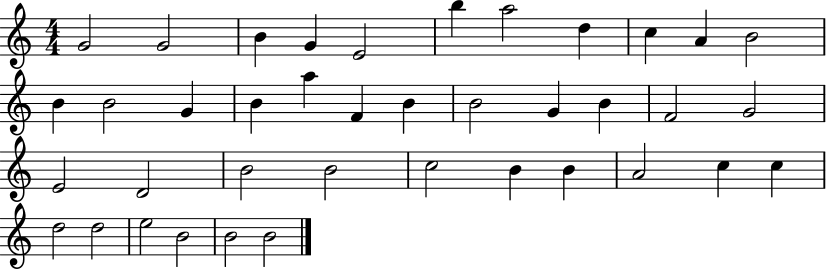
G4/h G4/h B4/q G4/q E4/h B5/q A5/h D5/q C5/q A4/q B4/h B4/q B4/h G4/q B4/q A5/q F4/q B4/q B4/h G4/q B4/q F4/h G4/h E4/h D4/h B4/h B4/h C5/h B4/q B4/q A4/h C5/q C5/q D5/h D5/h E5/h B4/h B4/h B4/h